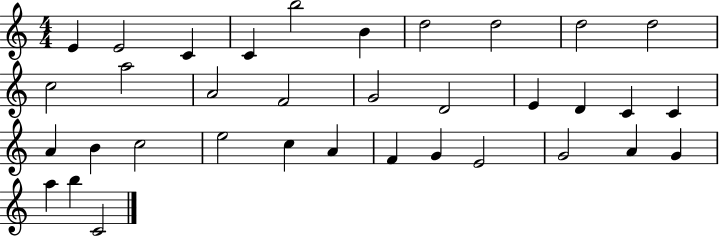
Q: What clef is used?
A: treble